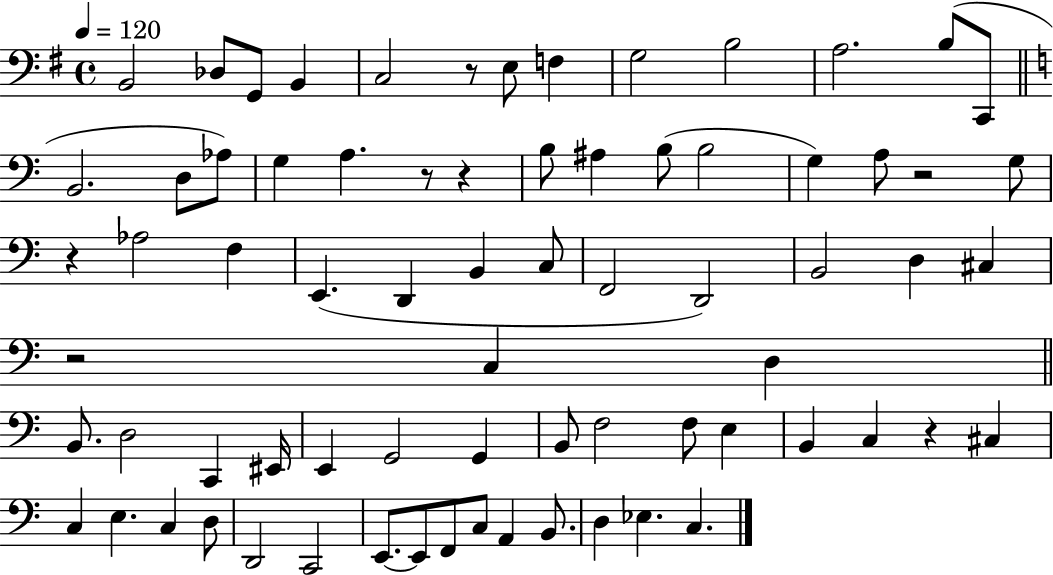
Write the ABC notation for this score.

X:1
T:
M:C
L:1/8
Q:1/4=120
K:G clef=bass
B,,4 _D, G,, B,,2 | C,4 z E, =F,2 | G,4 B,4 | A,6 (B, C,, ||
K:Am clef=bass
B,,6 D, _A,) | G,2 A,3 z z2 | B, ^A,2 (B, B,4 | G,2) A, z4 G, |
z2 _A,4 F,2 | (E,,3 D,,2 B,,2 C, | F,,4 D,,4) | B,,4 D,2 ^C,2 |
z4 C,2 D,2 ||
K:C clef=bass
B,,3/2 D,4 C,,2 ^E,,/2 | E,,2 G,,4 G,,2 | B,, F,4 F, E,2 | B,,2 C,2 z2 ^C,2 |
C,2 E,3 C,2 D, | D,,4 C,,4 | E,,3/2- E,, F,, C, A,,2 B,,3/2 | D,2 _E,3 C,3 |]